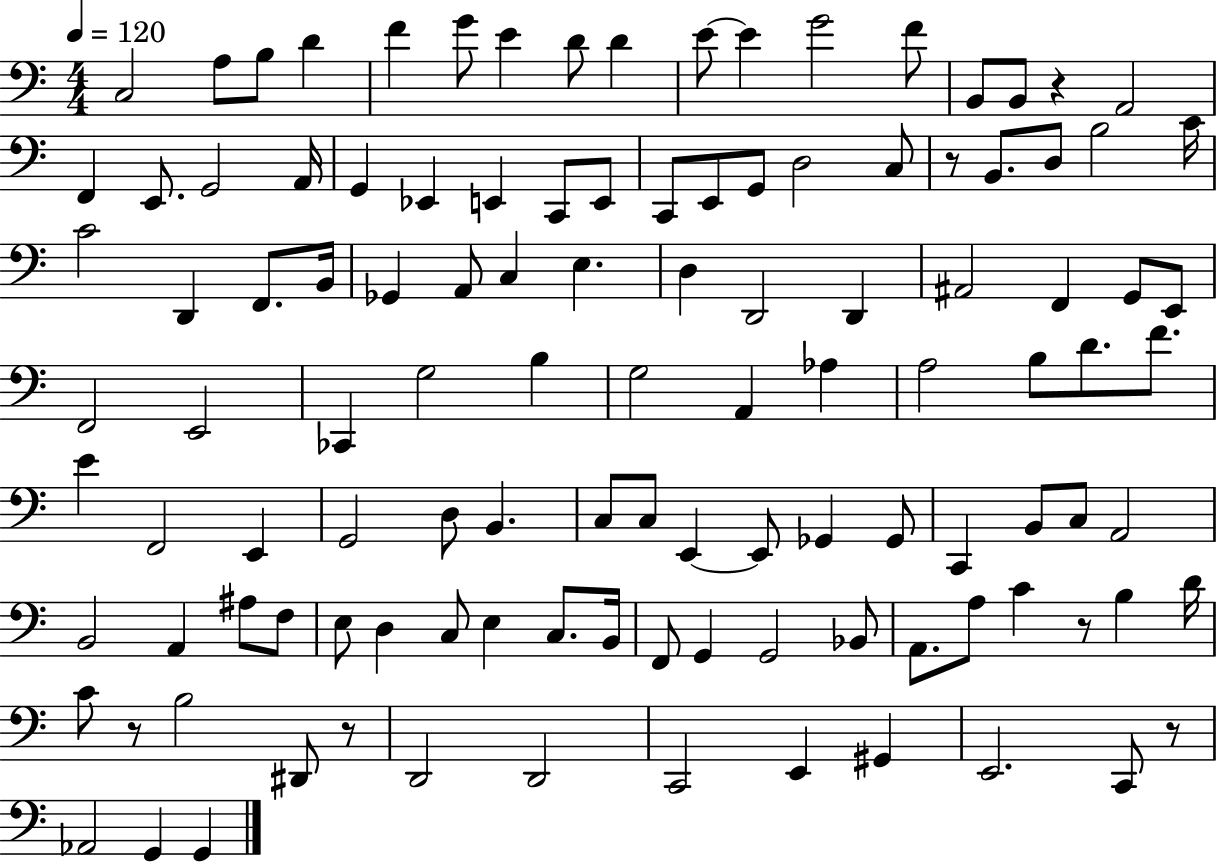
{
  \clef bass
  \numericTimeSignature
  \time 4/4
  \key c \major
  \tempo 4 = 120
  c2 a8 b8 d'4 | f'4 g'8 e'4 d'8 d'4 | e'8~ e'4 g'2 f'8 | b,8 b,8 r4 a,2 | \break f,4 e,8. g,2 a,16 | g,4 ees,4 e,4 c,8 e,8 | c,8 e,8 g,8 d2 c8 | r8 b,8. d8 b2 c'16 | \break c'2 d,4 f,8. b,16 | ges,4 a,8 c4 e4. | d4 d,2 d,4 | ais,2 f,4 g,8 e,8 | \break f,2 e,2 | ces,4 g2 b4 | g2 a,4 aes4 | a2 b8 d'8. f'8. | \break e'4 f,2 e,4 | g,2 d8 b,4. | c8 c8 e,4~ e,8 ges,4 ges,8 | c,4 b,8 c8 a,2 | \break b,2 a,4 ais8 f8 | e8 d4 c8 e4 c8. b,16 | f,8 g,4 g,2 bes,8 | a,8. a8 c'4 r8 b4 d'16 | \break c'8 r8 b2 dis,8 r8 | d,2 d,2 | c,2 e,4 gis,4 | e,2. c,8 r8 | \break aes,2 g,4 g,4 | \bar "|."
}